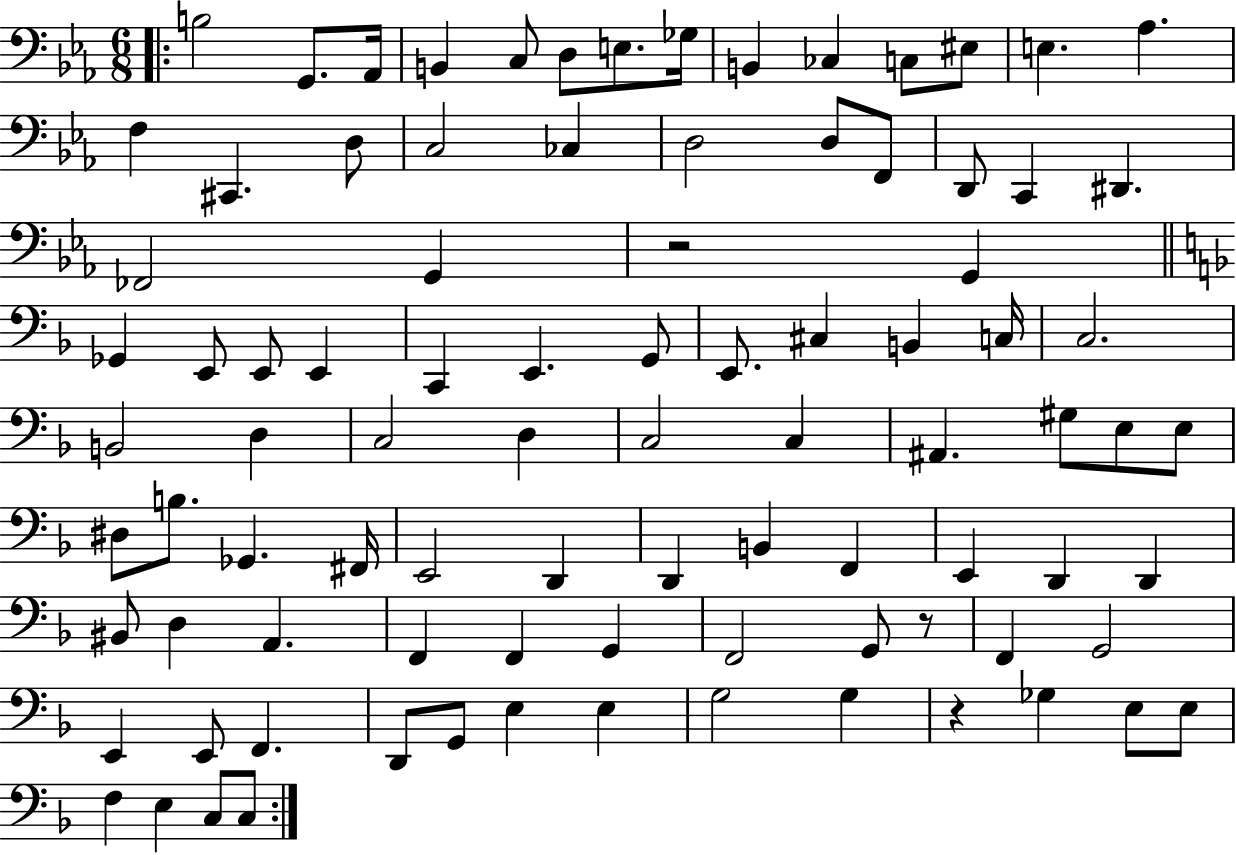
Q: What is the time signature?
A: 6/8